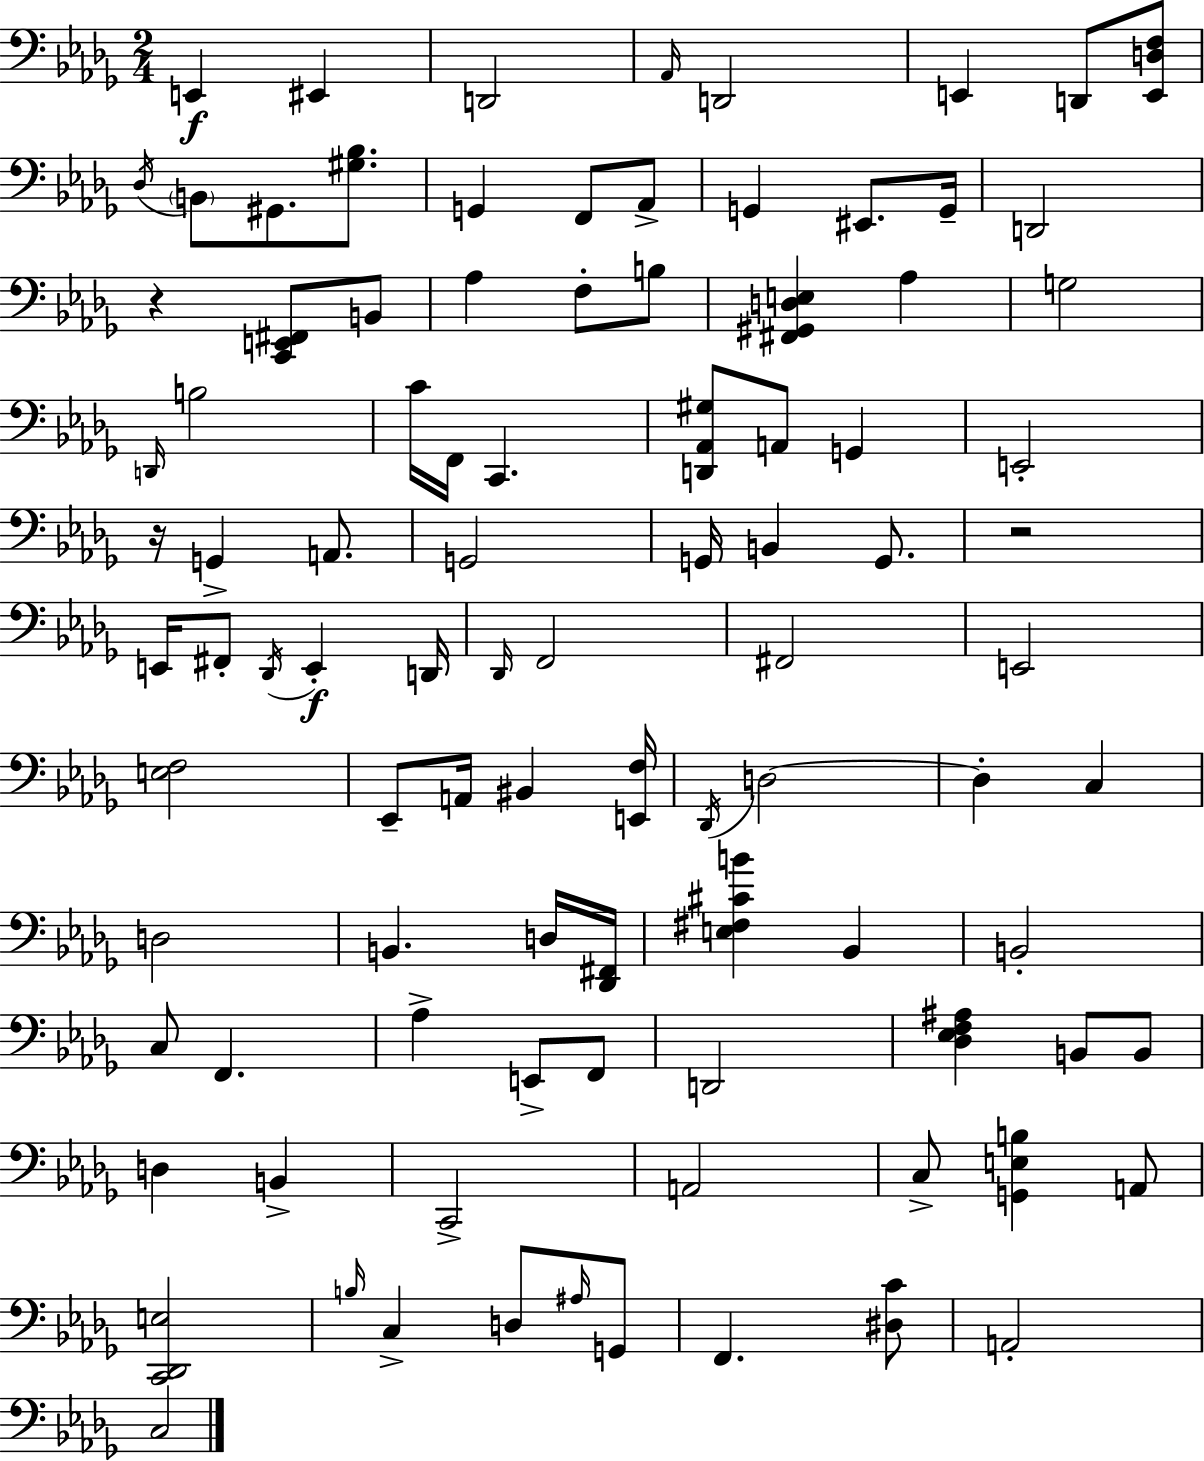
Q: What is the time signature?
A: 2/4